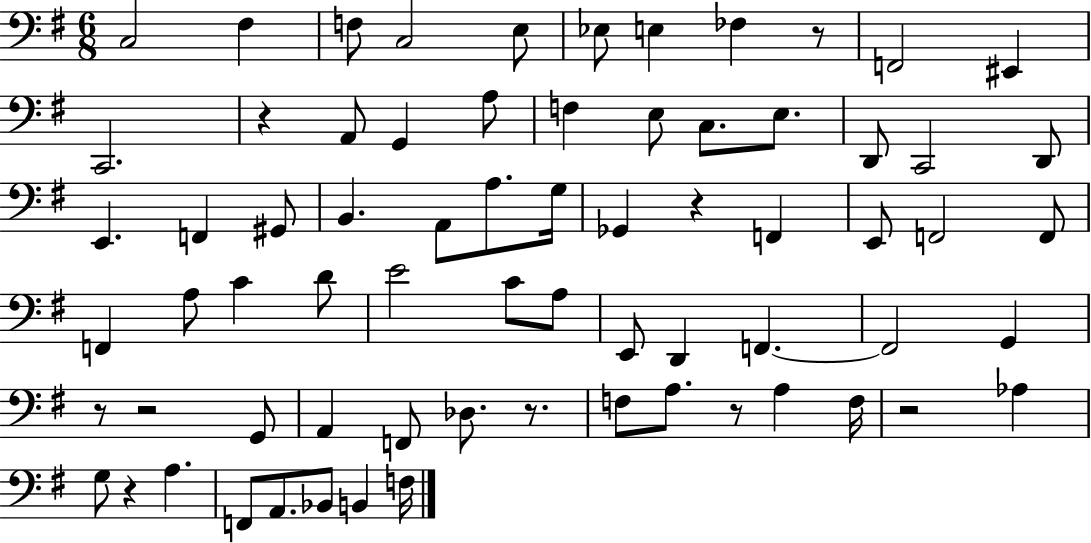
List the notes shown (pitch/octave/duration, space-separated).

C3/h F#3/q F3/e C3/h E3/e Eb3/e E3/q Fb3/q R/e F2/h E#2/q C2/h. R/q A2/e G2/q A3/e F3/q E3/e C3/e. E3/e. D2/e C2/h D2/e E2/q. F2/q G#2/e B2/q. A2/e A3/e. G3/s Gb2/q R/q F2/q E2/e F2/h F2/e F2/q A3/e C4/q D4/e E4/h C4/e A3/e E2/e D2/q F2/q. F2/h G2/q R/e R/h G2/e A2/q F2/e Db3/e. R/e. F3/e A3/e. R/e A3/q F3/s R/h Ab3/q G3/e R/q A3/q. F2/e A2/e. Bb2/e B2/q F3/s